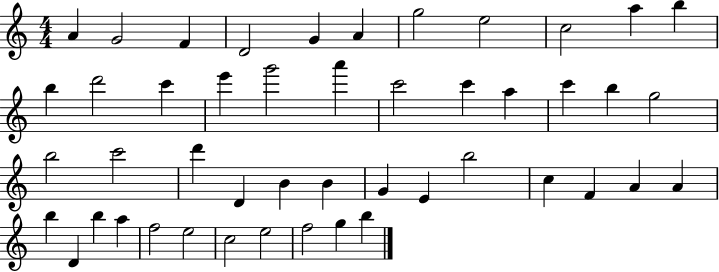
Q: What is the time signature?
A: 4/4